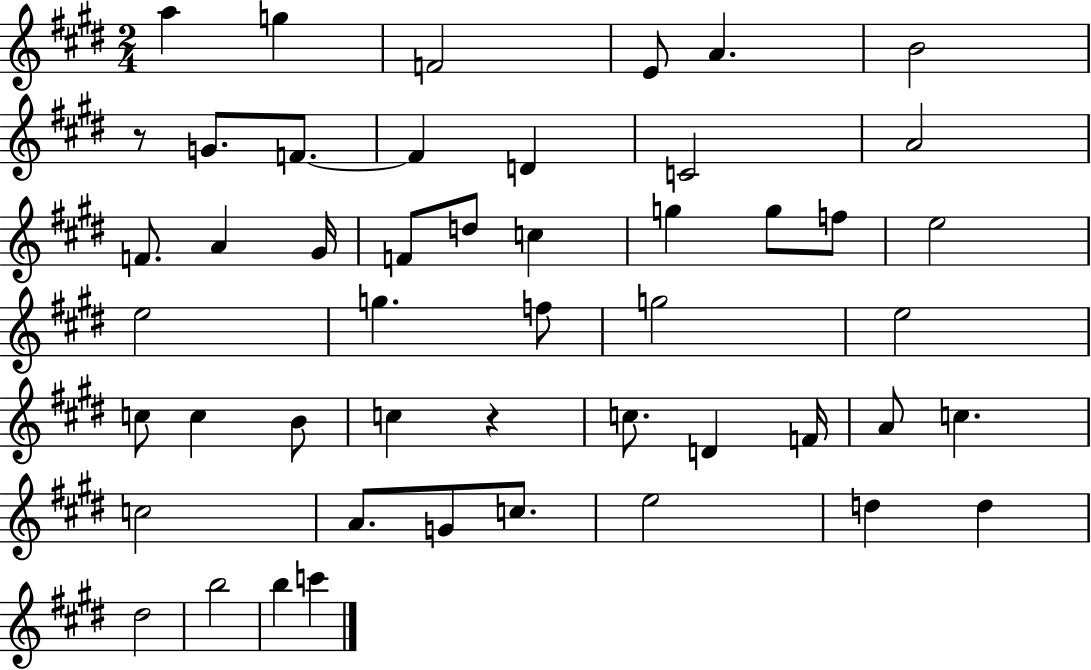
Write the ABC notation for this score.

X:1
T:
M:2/4
L:1/8
K:E
a2 =g2 | =F4 | E A3 | B4 |
z =G3/2 =F3/2- | =F2 =D2 | =C4 | A4 |
=F3/2 A2 G/2 | =F =d =c2 | =g2 =g =f | e4 |
e4 | =g3 =f | =g4 | e4 |
=c =c2 B | =c2 z2 | =c3/2 =D2 =F/2 | A =c3 |
=c4 | A3/2 =G =c3/2 | e4 | =d2 =d2 |
d4 | b4 | b2 =c'2 |]